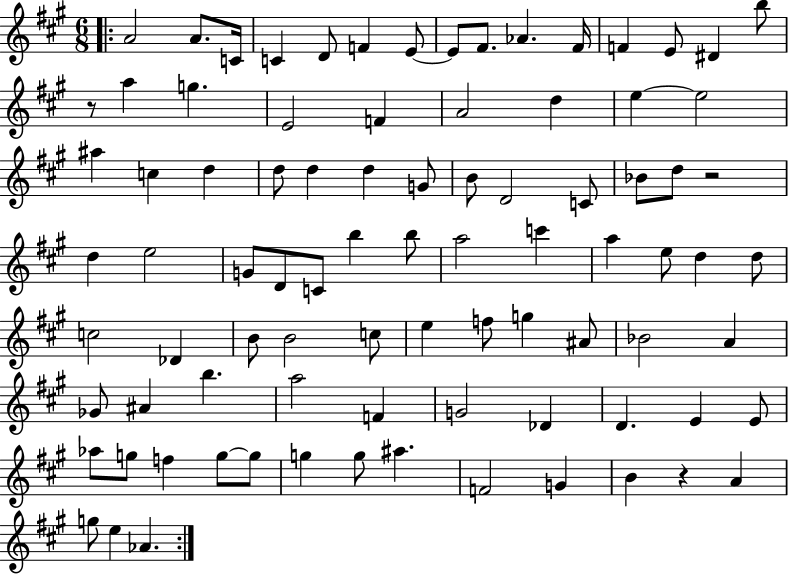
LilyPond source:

{
  \clef treble
  \numericTimeSignature
  \time 6/8
  \key a \major
  \repeat volta 2 { \bar ".|:" a'2 a'8. c'16 | c'4 d'8 f'4 e'8~ | e'8 fis'8. aes'4. fis'16 | f'4 e'8 dis'4 b''8 | \break r8 a''4 g''4. | e'2 f'4 | a'2 d''4 | e''4~ e''2 | \break ais''4 c''4 d''4 | d''8 d''4 d''4 g'8 | b'8 d'2 c'8 | bes'8 d''8 r2 | \break d''4 e''2 | g'8 d'8 c'8 b''4 b''8 | a''2 c'''4 | a''4 e''8 d''4 d''8 | \break c''2 des'4 | b'8 b'2 c''8 | e''4 f''8 g''4 ais'8 | bes'2 a'4 | \break ges'8 ais'4 b''4. | a''2 f'4 | g'2 des'4 | d'4. e'4 e'8 | \break aes''8 g''8 f''4 g''8~ g''8 | g''4 g''8 ais''4. | f'2 g'4 | b'4 r4 a'4 | \break g''8 e''4 aes'4. | }
}